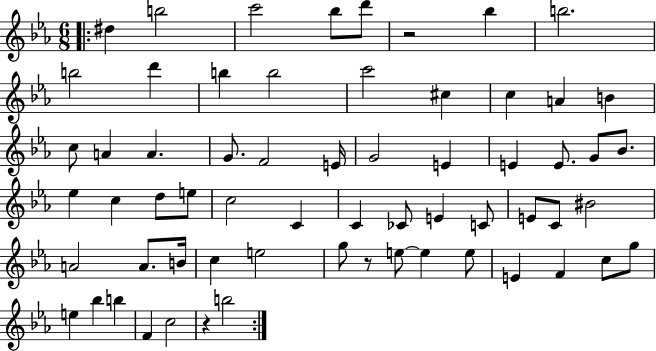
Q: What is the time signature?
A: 6/8